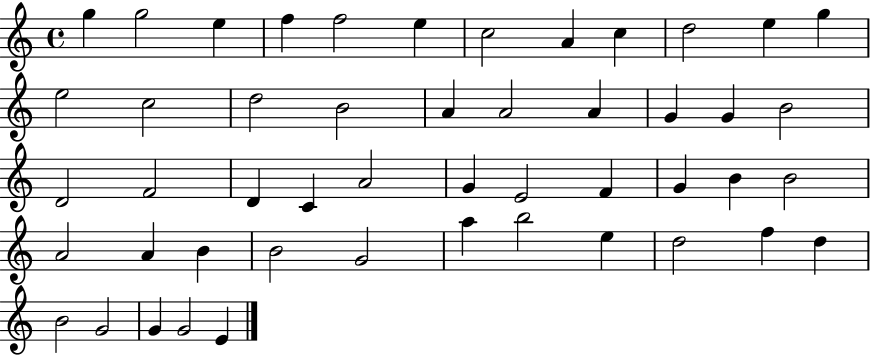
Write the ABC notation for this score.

X:1
T:
M:C
L:1/8
K:C
g2 g4 e2 | f2 f4 e2 | c4 A2 c2 | d4 e2 g2 |
e4 c4 | d4 B4 | A2 A4 A2 | G2 G2 B4 |
D4 F4 | D2 C2 A4 | G2 E4 F2 | G2 B2 B4 |
A4 A2 B2 | B4 G4 | a2 b4 e2 | d4 f2 d2 |
B4 G4 | G2 G4 E2 |]